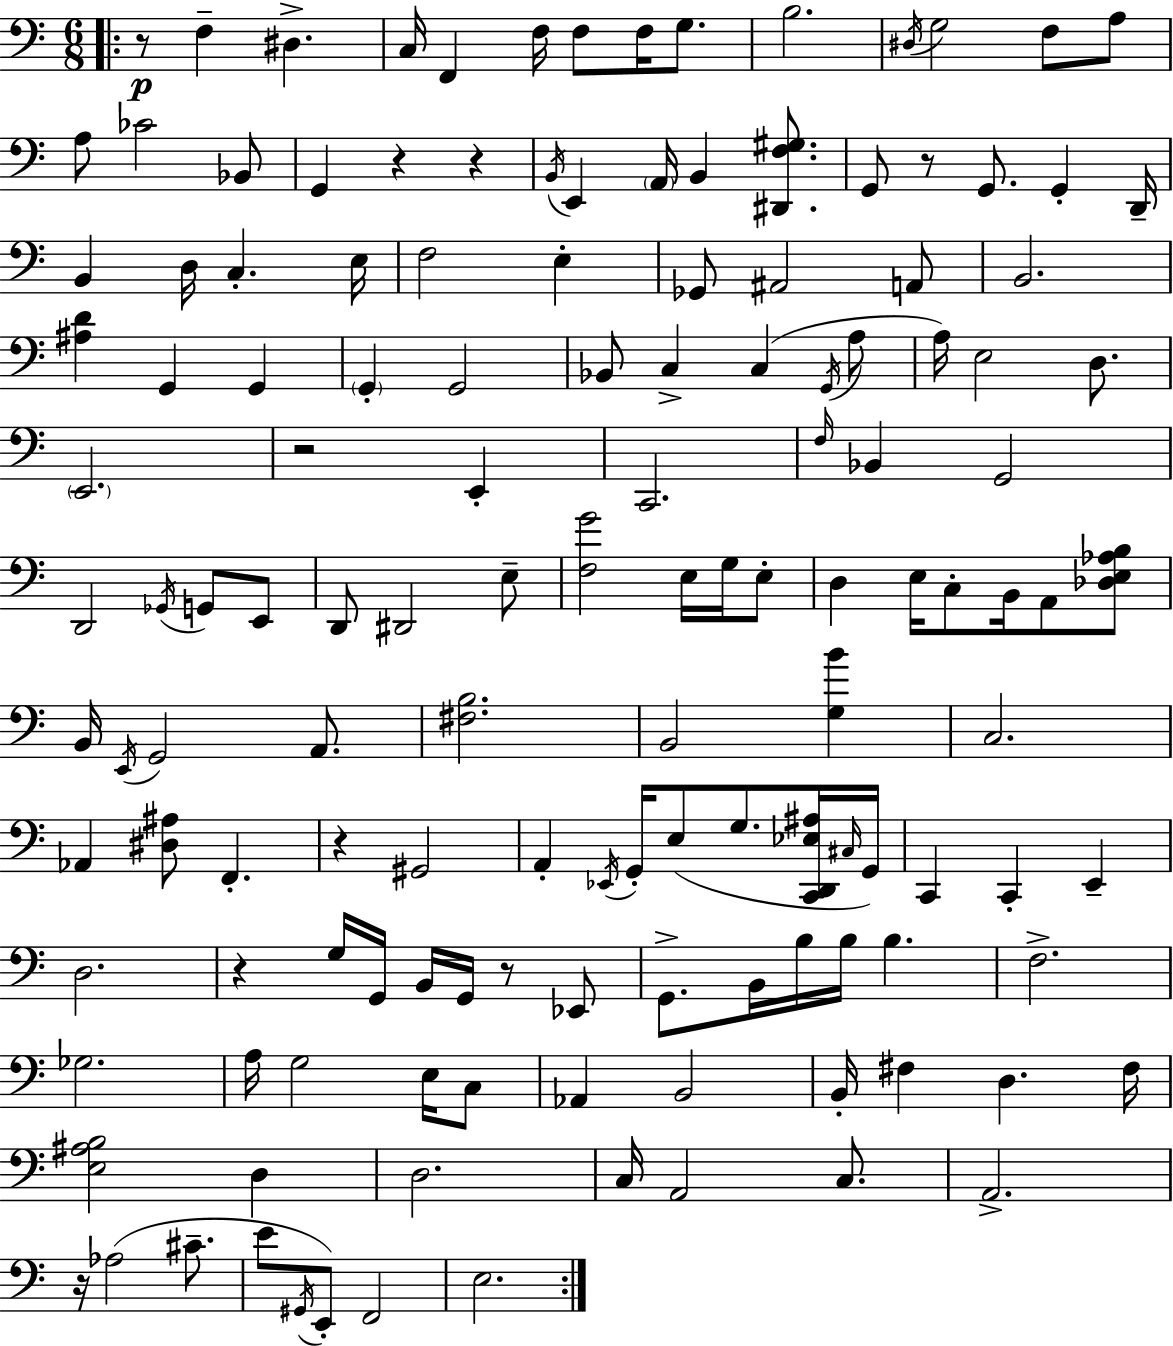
{
  \clef bass
  \numericTimeSignature
  \time 6/8
  \key a \minor
  \repeat volta 2 { \bar ".|:" r8\p f4-- dis4.-> | c16 f,4 f16 f8 f16 g8. | b2. | \acciaccatura { dis16 } g2 f8 a8 | \break a8 ces'2 bes,8 | g,4 r4 r4 | \acciaccatura { b,16 } e,4 \parenthesize a,16 b,4 <dis, f gis>8. | g,8 r8 g,8. g,4-. d,16-- | \break b,4 d16 c4.-. e16 | f2 e4-. | ges,8 ais,2 a,8 | b,2. | \break <ais d'>4 g,4 g,4 | \parenthesize g,4-. g,2 | bes,8 c4-> c4( \acciaccatura { g,16 } a8 | a16) e2 d8. | \break \parenthesize e,2. | r2 e,4-. | c,2. | \grace { f16 } bes,4 g,2 | \break d,2 \acciaccatura { ges,16 } g,8 e,8 | d,8 dis,2 e8-- | <f g'>2 e16 g16 e8-. | d4 e16 c8-. b,16 a,8 <des e aes b>8 | \break b,16 \acciaccatura { e,16 } g,2 a,8. | <fis b>2. | b,2 <g b'>4 | c2. | \break aes,4 <dis ais>8 f,4.-. | r4 gis,2 | a,4-. \acciaccatura { ees,16 } g,16-. e8( g8. <c, d, ees ais>16 \grace { cis16 }) g,16 | c,4 c,4-. e,4-- | \break d2. | r4 g16 g,16 b,16 g,16 r8 ees,8 | g,8.-> b,16 b16 b16 b4. | f2.-> | \break ges2. | a16 g2 e16 c8 | aes,4 b,2 | b,16-. fis4 d4. fis16 | \break <e ais b>2 d4 | d2. | c16 a,2 c8. | a,2.-> | \break r16 aes2( cis'8.-- | e'8 \acciaccatura { gis,16 }) e,8-. f,2 | e2. | }
}